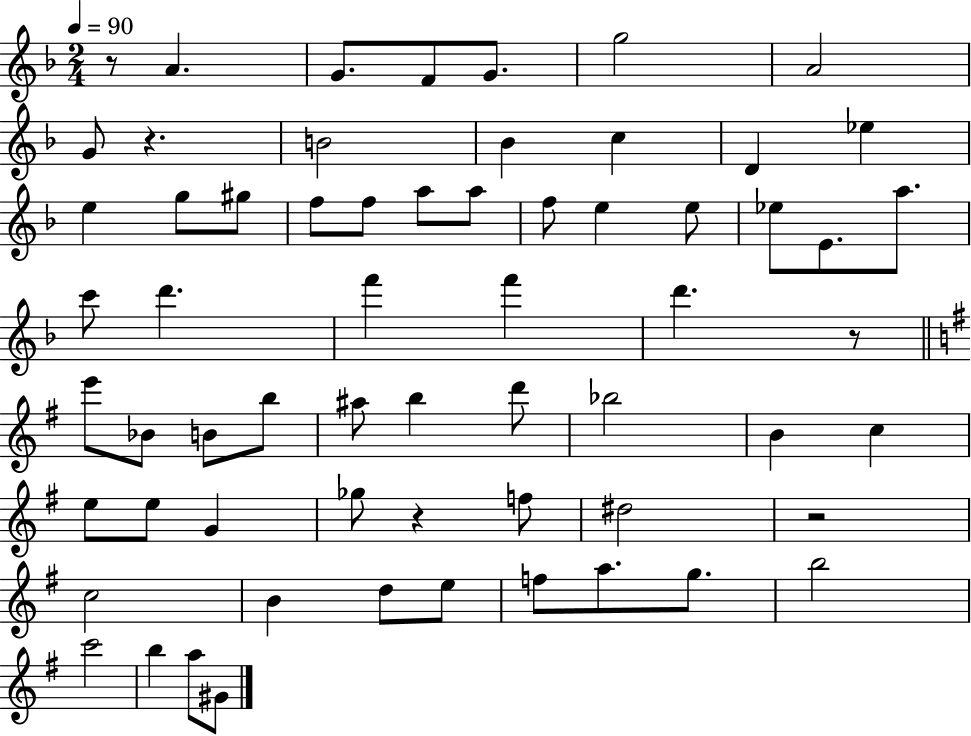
R/e A4/q. G4/e. F4/e G4/e. G5/h A4/h G4/e R/q. B4/h Bb4/q C5/q D4/q Eb5/q E5/q G5/e G#5/e F5/e F5/e A5/e A5/e F5/e E5/q E5/e Eb5/e E4/e. A5/e. C6/e D6/q. F6/q F6/q D6/q. R/e E6/e Bb4/e B4/e B5/e A#5/e B5/q D6/e Bb5/h B4/q C5/q E5/e E5/e G4/q Gb5/e R/q F5/e D#5/h R/h C5/h B4/q D5/e E5/e F5/e A5/e. G5/e. B5/h C6/h B5/q A5/e G#4/e